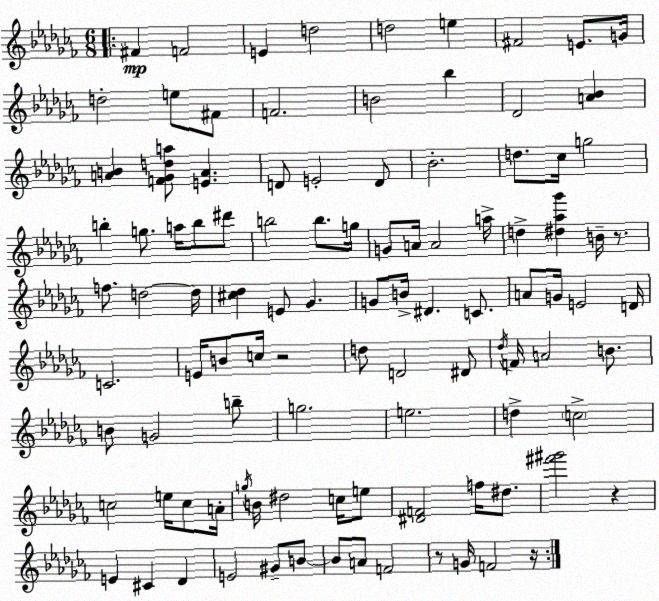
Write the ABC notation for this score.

X:1
T:
M:6/8
L:1/8
K:Abm
|: !mp!^F2 =F4 | =E2 =d4 | =d4 =e2 | ^F4 =E3/2 =G/2 |
.=d4 =e ^F | =F6 | =B4 _b2 | D4 [=AB]2 |
[=A=B]2 [=FG=d=a] [=E=A]3 | =D .=E4 =D | .B6 | =d3/2 c/2 =g4 |
.=b2 =g3/2 =a/2 =b ^d' | =b4 =b3/2 =g/2 | =G =A/2 =A4 !accent!=a/2 | !accent!=d2 [^dag']2 !tenuto!=B/2 z3/2 |
=f3/2 =d4- =d/2 | [^cd]2 =E G3 | =G !accent!=B/2 ^D3 =C3/2 | =A =G/2 =E4 =D/2 |
=C6 | =E/2 =B =c/2 z4 | =d =D4 ^D | {/d/2} =F/2 =A4 =B3/2 |
=B =G4 !tenuto!=b | =g6 | =e6 | !accent!=d2 !accent!=c4 |
=c4 =e/2 =c .=A/2 | {/=g/2} =B/2 ^d4 =c/2 =e | [^D=F]4 =f/2 ^d3/2 | [^f'^g']4 z2 |
=E2 ^C2 D2 | =E4 !tenuto!^G =B- | =B =A =F4 | z =G/2 =F4 z/2 :|